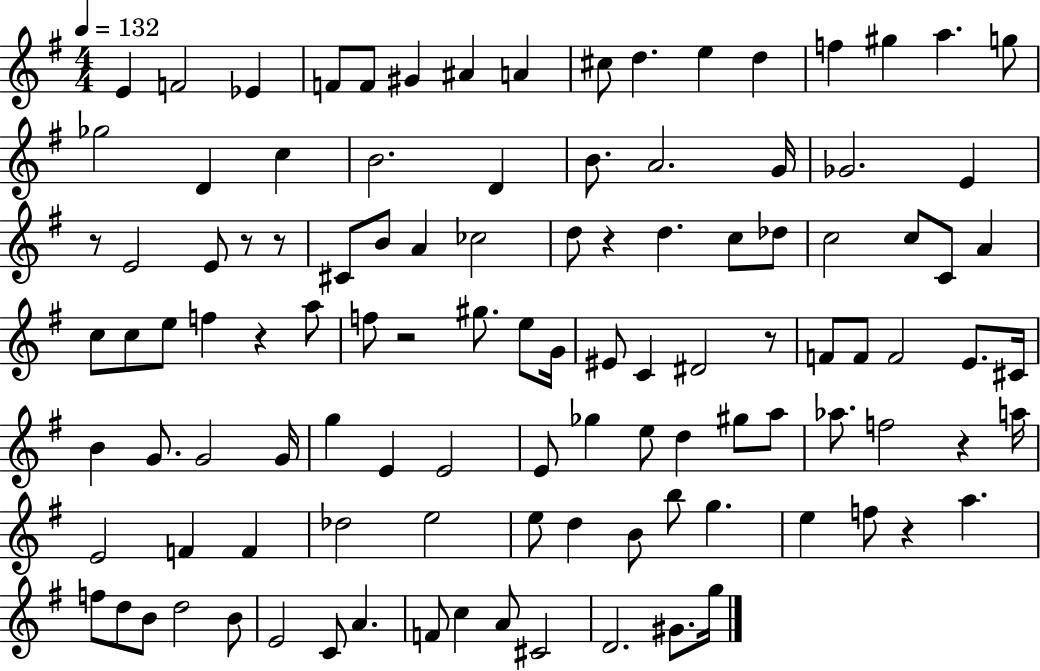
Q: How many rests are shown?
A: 9